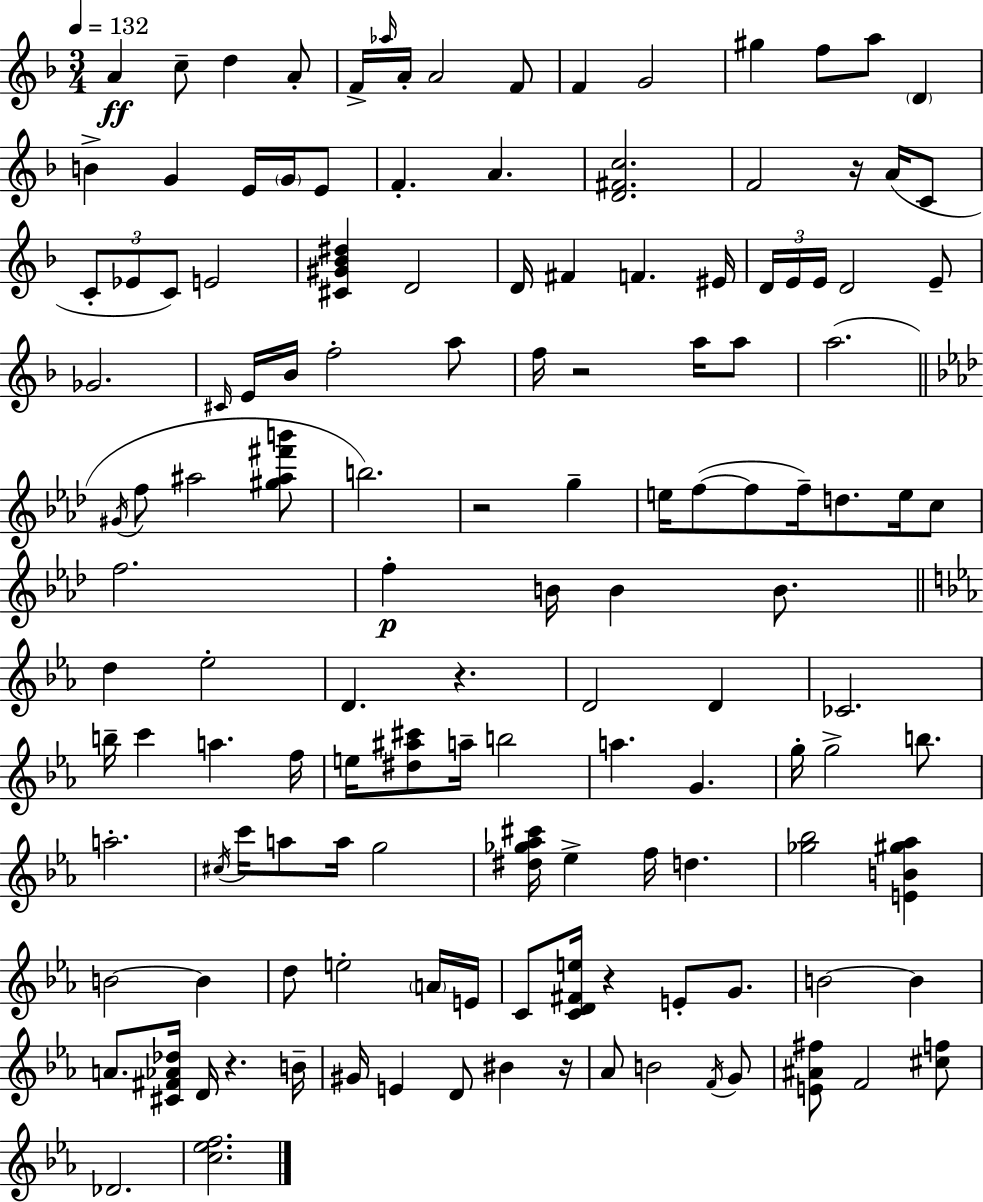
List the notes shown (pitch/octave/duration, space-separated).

A4/q C5/e D5/q A4/e F4/s {Ab5/s} A4/s A4/h F4/e F4/q G4/h G#5/q F5/e A5/e D4/q B4/q G4/q E4/s G4/s E4/e F4/q. A4/q. [D4,F#4,C5]/h. F4/h R/s A4/s C4/e 3(C4/e Eb4/e C4/e) E4/h [C#4,G#4,Bb4,D#5]/q D4/h D4/s F#4/q F4/q. E#4/s 3(D4/s E4/s E4/s) D4/h E4/e Gb4/h. {C#4/s} E4/s Bb4/s F5/h A5/e F5/s R/h A5/s A5/e A5/h. {G#4/s} F5/e A#5/h [G#5,A#5,F#6,B6]/e B5/h. R/h G5/q E5/s F5/e F5/e F5/s D5/e. E5/s C5/e F5/h. F5/q B4/s B4/q B4/e. D5/q Eb5/h D4/q. R/q. D4/h D4/q Cb4/h. B5/s C6/q A5/q. F5/s E5/s [D#5,A#5,C#6]/e A5/s B5/h A5/q. G4/q. G5/s G5/h B5/e. A5/h. {C#5/s} C6/s A5/e A5/s G5/h [D#5,Gb5,Ab5,C#6]/s Eb5/q F5/s D5/q. [Gb5,Bb5]/h [E4,B4,G#5,Ab5]/q B4/h B4/q D5/e E5/h A4/s E4/s C4/e [C4,D4,F#4,E5]/s R/q E4/e G4/e. B4/h B4/q A4/e. [C#4,F#4,Ab4,Db5]/s D4/s R/q. B4/s G#4/s E4/q D4/e B#4/q R/s Ab4/e B4/h {F4/s} G4/e [E4,A#4,F#5]/e F4/h [C#5,F5]/e Db4/h. [C5,Eb5,F5]/h.